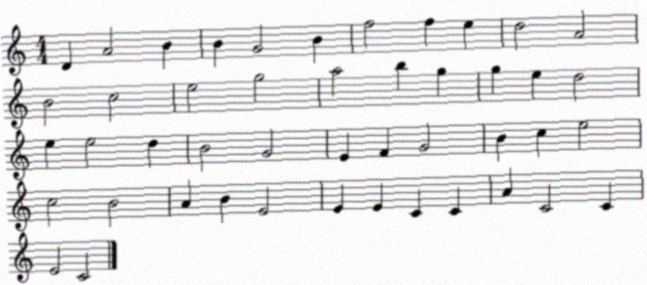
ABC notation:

X:1
T:
M:4/4
L:1/8
K:C
D2 A4 B2 | B2 G4 B2 | f4 f2 e2 | d4 A4 |
B4 c4 | e4 g4 | a4 b2 g2 | g2 e2 d4 |
e2 e4 d2 | B4 G4 | E2 F2 G4 | B2 c2 e4 |
c4 B4 | A2 B2 E4 | E2 E2 C2 C2 | A2 C4 C2 |
E4 C4 |]